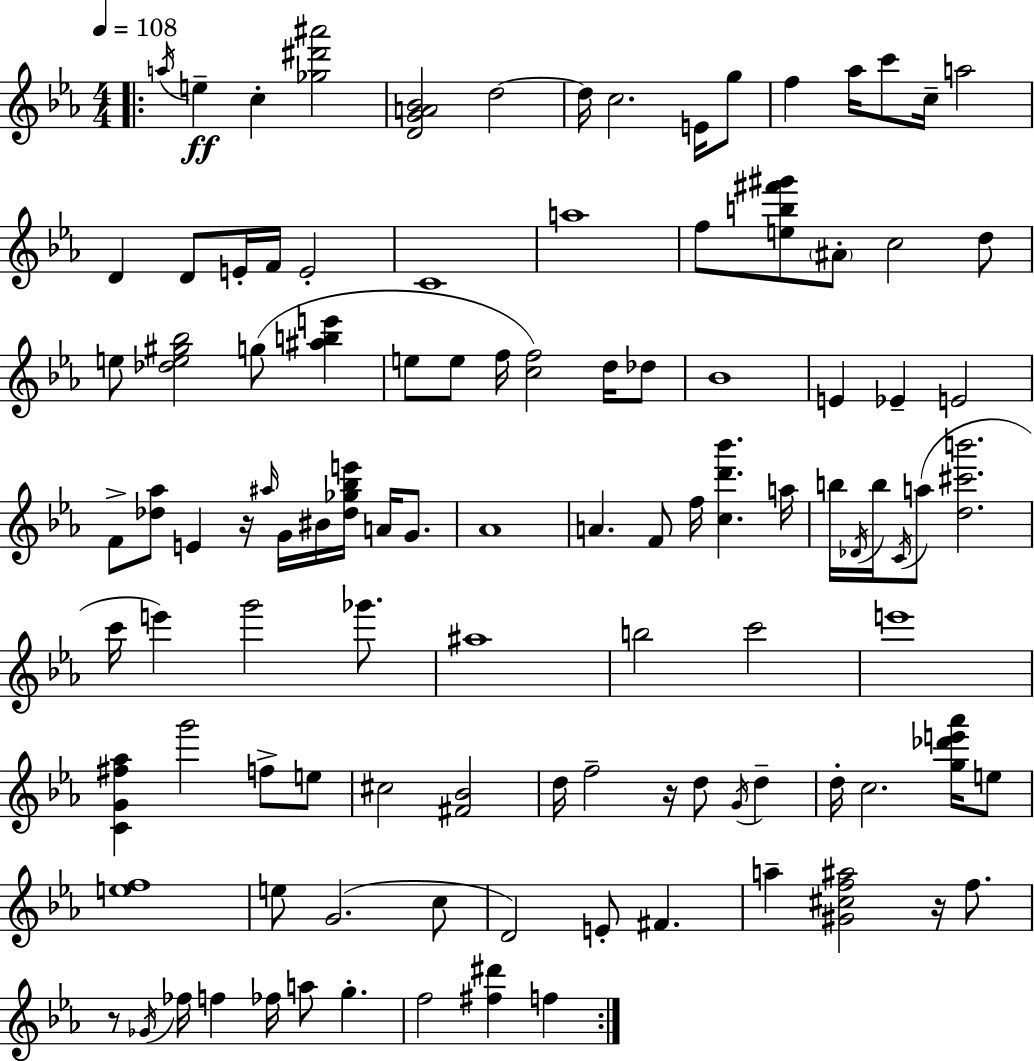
{
  \clef treble
  \numericTimeSignature
  \time 4/4
  \key ees \major
  \tempo 4 = 108
  \repeat volta 2 { \bar ".|:" \acciaccatura { a''16 }\ff e''4-- c''4-. <ges'' dis''' ais'''>2 | <d' g' a' bes'>2 d''2~ | d''16 c''2. e'16 g''8 | f''4 aes''16 c'''8 c''16-- a''2 | \break d'4 d'8 e'16-. f'16 e'2-. | c'1 | a''1 | f''8 <e'' b'' fis''' gis'''>8 \parenthesize ais'8-. c''2 d''8 | \break e''8 <des'' e'' gis'' bes''>2 g''8( <ais'' b'' e'''>4 | e''8 e''8 f''16 <c'' f''>2) d''16 des''8 | bes'1 | e'4 ees'4-- e'2 | \break f'8-> <des'' aes''>8 e'4 r16 \grace { ais''16 } g'16 bis'16 <des'' ges'' bes'' e'''>16 a'16 g'8. | aes'1 | a'4. f'8 f''16 <c'' d''' bes'''>4. a''16 | b''16 \acciaccatura { des'16 } b''16 \acciaccatura { c'16 }( a''8 <d'' cis''' b'''>2. | \break c'''16 e'''4) g'''2 ges'''8. | ais''1 | b''2 c'''2 | e'''1 | \break <c' g' fis'' aes''>4 g'''2 f''8-> e''8 | cis''2 <fis' bes'>2 | d''16 f''2-- r16 d''8 \acciaccatura { g'16 } d''4-- | d''16-. c''2. <g'' des''' e''' aes'''>16 e''8 | \break <e'' f''>1 | e''8 g'2.( c''8 | d'2) e'8-. fis'4. | a''4-- <gis' cis'' f'' ais''>2 r16 f''8. | \break r8 \acciaccatura { ges'16 } fes''16 f''4 fes''16 a''8 g''4.-. | f''2 <fis'' dis'''>4 f''4 | }
}